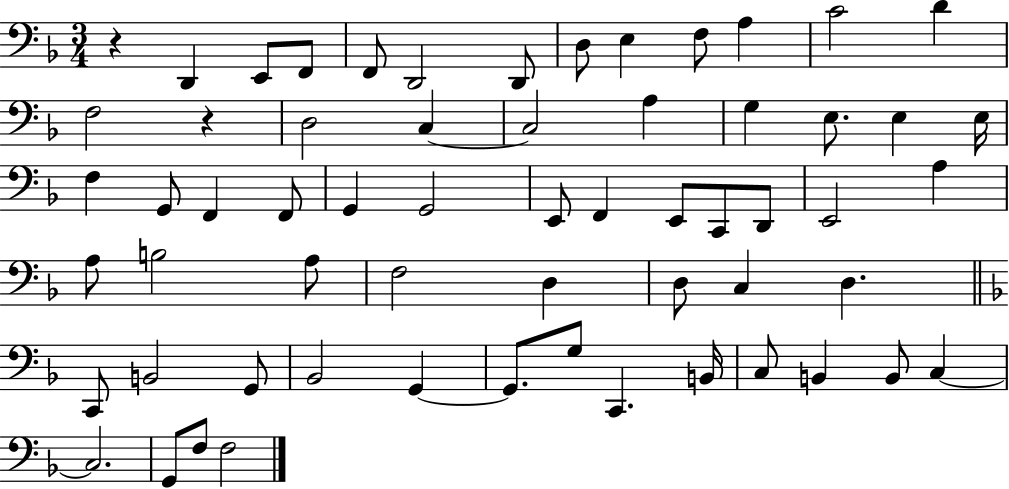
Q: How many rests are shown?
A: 2